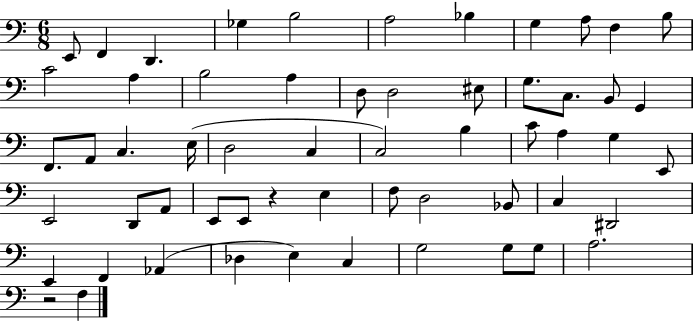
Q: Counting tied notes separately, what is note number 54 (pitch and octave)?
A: G3